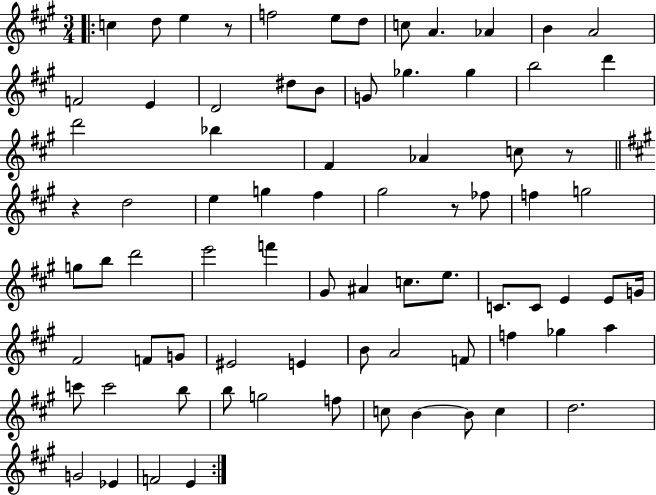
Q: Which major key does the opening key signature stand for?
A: A major